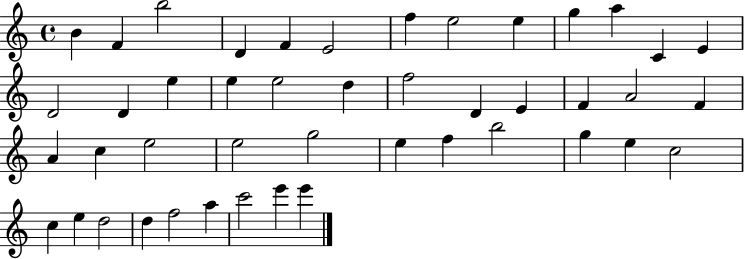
B4/q F4/q B5/h D4/q F4/q E4/h F5/q E5/h E5/q G5/q A5/q C4/q E4/q D4/h D4/q E5/q E5/q E5/h D5/q F5/h D4/q E4/q F4/q A4/h F4/q A4/q C5/q E5/h E5/h G5/h E5/q F5/q B5/h G5/q E5/q C5/h C5/q E5/q D5/h D5/q F5/h A5/q C6/h E6/q E6/q